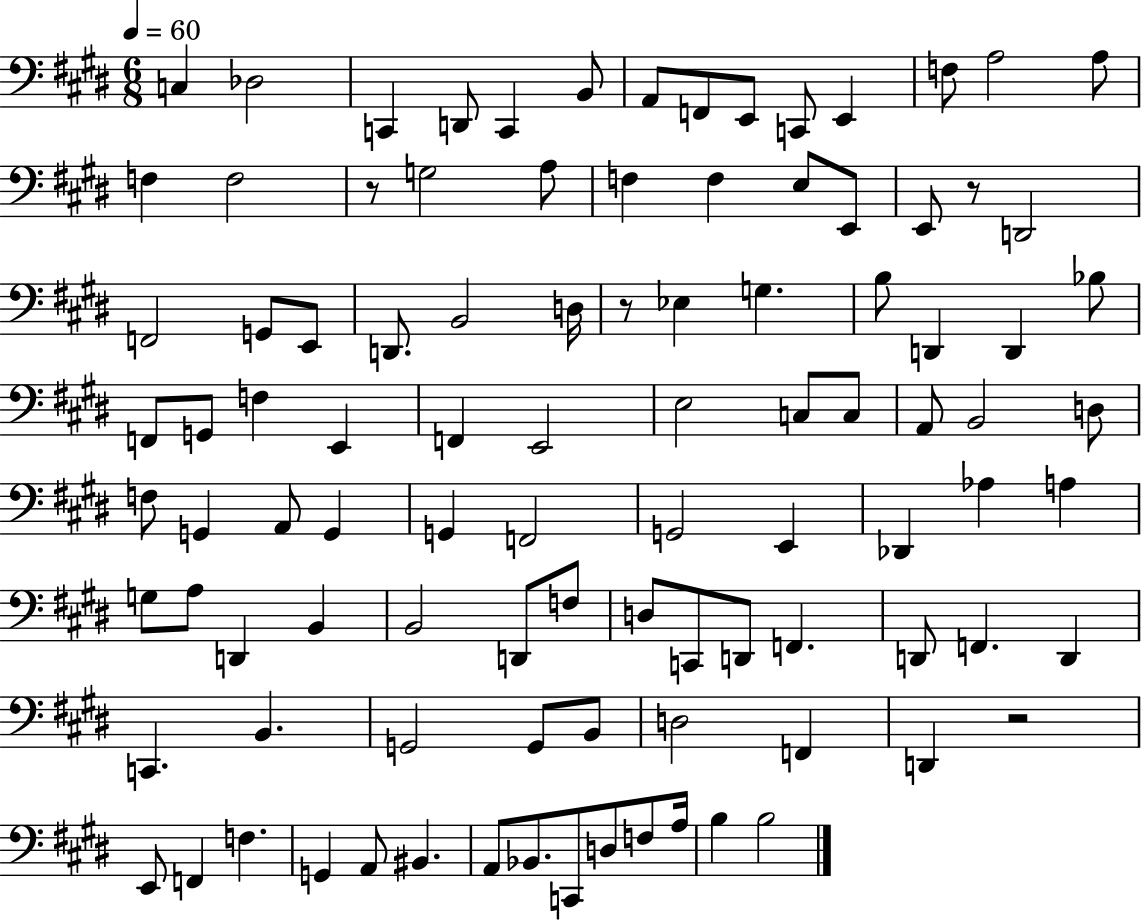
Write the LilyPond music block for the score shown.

{
  \clef bass
  \numericTimeSignature
  \time 6/8
  \key e \major
  \tempo 4 = 60
  c4 des2 | c,4 d,8 c,4 b,8 | a,8 f,8 e,8 c,8 e,4 | f8 a2 a8 | \break f4 f2 | r8 g2 a8 | f4 f4 e8 e,8 | e,8 r8 d,2 | \break f,2 g,8 e,8 | d,8. b,2 d16 | r8 ees4 g4. | b8 d,4 d,4 bes8 | \break f,8 g,8 f4 e,4 | f,4 e,2 | e2 c8 c8 | a,8 b,2 d8 | \break f8 g,4 a,8 g,4 | g,4 f,2 | g,2 e,4 | des,4 aes4 a4 | \break g8 a8 d,4 b,4 | b,2 d,8 f8 | d8 c,8 d,8 f,4. | d,8 f,4. d,4 | \break c,4. b,4. | g,2 g,8 b,8 | d2 f,4 | d,4 r2 | \break e,8 f,4 f4. | g,4 a,8 bis,4. | a,8 bes,8. c,8 d8 f8 a16 | b4 b2 | \break \bar "|."
}